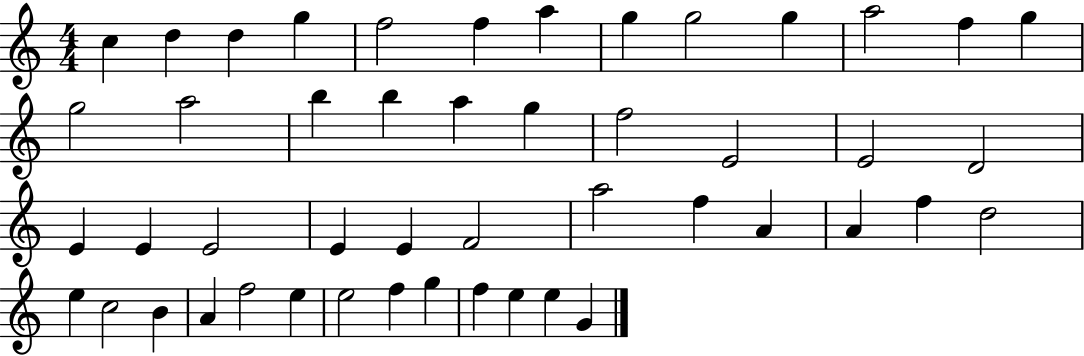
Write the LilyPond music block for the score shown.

{
  \clef treble
  \numericTimeSignature
  \time 4/4
  \key c \major
  c''4 d''4 d''4 g''4 | f''2 f''4 a''4 | g''4 g''2 g''4 | a''2 f''4 g''4 | \break g''2 a''2 | b''4 b''4 a''4 g''4 | f''2 e'2 | e'2 d'2 | \break e'4 e'4 e'2 | e'4 e'4 f'2 | a''2 f''4 a'4 | a'4 f''4 d''2 | \break e''4 c''2 b'4 | a'4 f''2 e''4 | e''2 f''4 g''4 | f''4 e''4 e''4 g'4 | \break \bar "|."
}